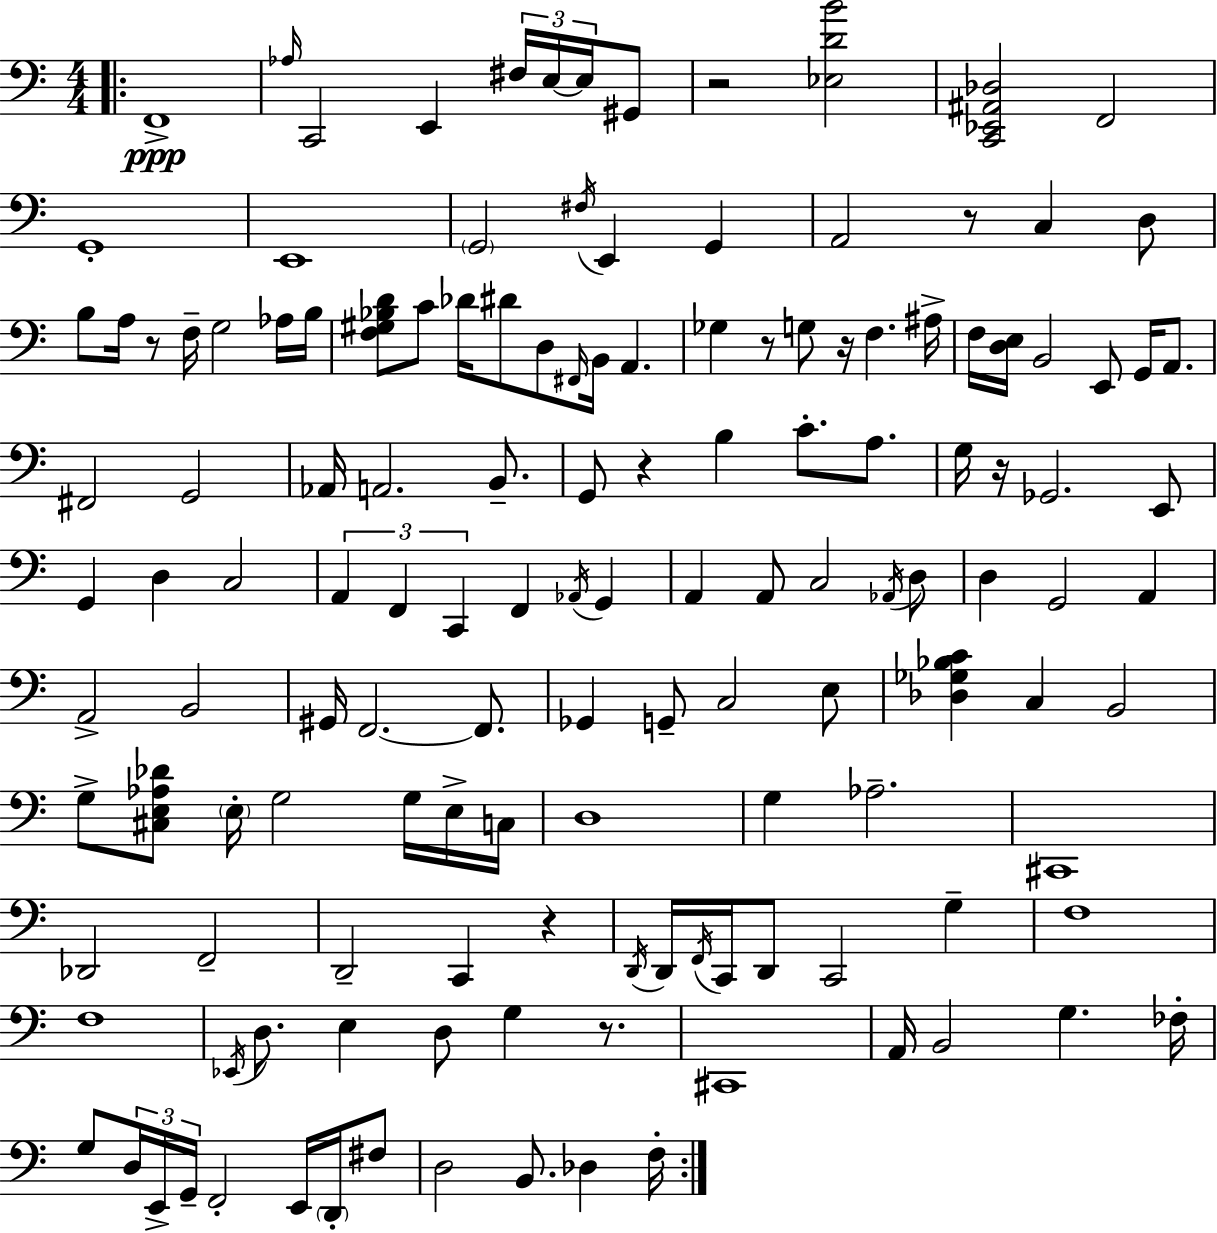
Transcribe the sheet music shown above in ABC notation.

X:1
T:
M:4/4
L:1/8
K:Am clef=bass
|: !ppp!!accent!F,,8 | {_A,/2} C,,4 E,,2 (3^F,/2 E,/2- E,/2 ^G,, | z4 [_E,DB]4 | [C,,_E,,^A,,_D,]4 F,,4 |
.G,,8 | E,,8 | G,,4 {/^F,/2} E,,2 G,,2 | A,,4 z C,2 D, |
B, A,/2 z !tenuto!F,/2 G,4 _A,/2 B,/2 | [F,^G,_B,D] C _D/2 ^D =D, {^F,,/2} =B,,/2 A,,3 | _G,2 z =G, z/2 F,3 !accent!^A,/2 | F,/2 [D,E,]/2 B,,4 E,, G,,/2 A,,3/2 |
^F,,4 G,,4 | _A,,/2 =A,,6 !tenuto!B,,3/2 | G,, z2 B,2 .C3/2 A,3/2 | G,/2 z/2 _G,,6 E,, |
G,,2 D,2 C,4 | (3A,,2 F,,2 C,,2 F,,2 {/_A,,/2} G,,2 | A,,2 A,, C,4 {/_A,,/2} D, | D,2 G,,4 A,,2 |
!accent!A,,4 B,,4 | ^G,,/2 F,,6- F,,3/2 | _G,,2 !tenuto!=G,, C,4 E, | [_D,_G,_B,C]2 C,2 =B,,4 |
!accent!G, [^C,E,_A,_D] .E,/2 G,4 G,/2 !accent!E,/2 =C,/2 | D,8 | G,2 !tenuto!_A,6 | ^C,,8 |
_D,,4 !tenuto!F,,4 | !tenuto!D,,4 C,,2 z2 | {/D,,/2} D,,/2 {/F,,/2} C,,/2 D,, C,,4 !tenuto!G,2 | F,8 |
F,8 | {/_E,,/2} D,3/2 =E,2 D, G,2 z3/2 | ^C,,8 | A,,/2 B,,4 G,3 ._F,/2 |
G, (3D,/2 !accent!E,,/2 !tenuto!G,,/2 .F,,4 E,,/2 .D,,/2 ^F, | D,4 B,,3/2 _D,2 .F,/2 :|